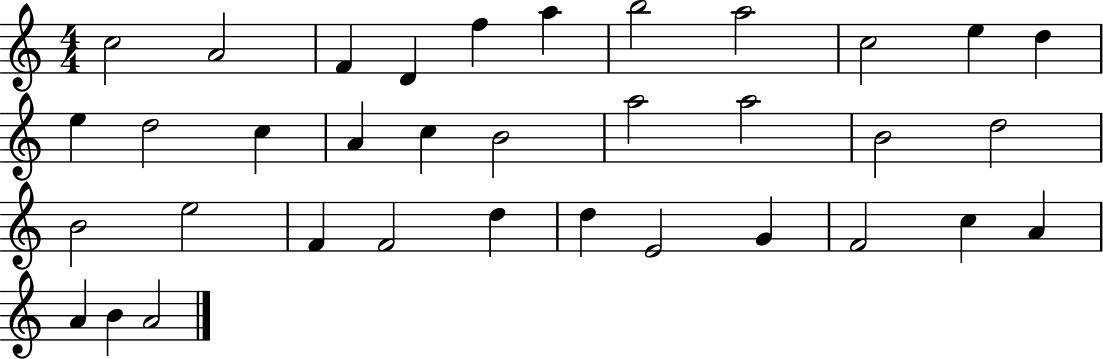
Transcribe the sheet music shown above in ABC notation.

X:1
T:
M:4/4
L:1/8
K:C
c4 A4 | F2 D2 f2 a2 | b4 a4 | c4 e2 d2 |
e2 d4 c2 | A2 c2 B4 | a4 a4 | B4 d4 |
B4 e4 | F2 F4 d2 | d2 E4 G2 | F4 c2 A2 |
A2 B2 A4 |]